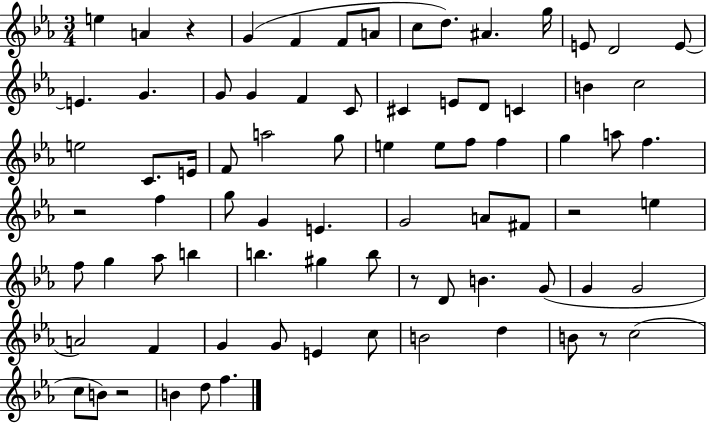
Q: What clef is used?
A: treble